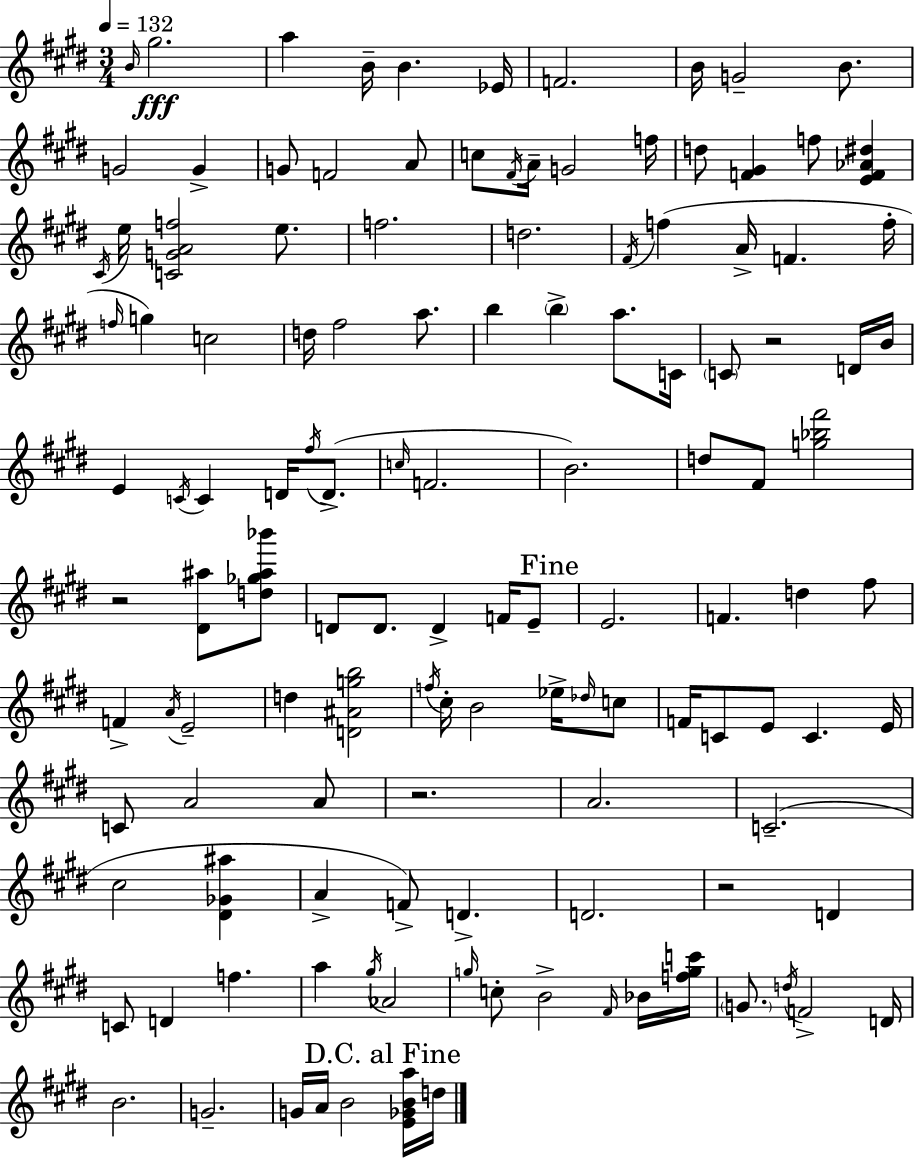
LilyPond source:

{
  \clef treble
  \numericTimeSignature
  \time 3/4
  \key e \major
  \tempo 4 = 132
  \grace { b'16 }\fff gis''2. | a''4 b'16-- b'4. ees'16 | f'2. | b'16 g'2-- b'8. | \break g'2 g'4-> | g'8 f'2 a'8 | c''8 \acciaccatura { fis'16 } a'16-- g'2 f''16 | d''8 <f' gis'>4 f''8 <e' f' aes' dis''>4 | \break \acciaccatura { cis'16 } e''16 <c' g' a' f''>2 e''8. | f''2. | d''2. | \acciaccatura { fis'16 } f''4( a'16-> f'4. f''16-. | \break \grace { f''16 } g''4) c''2 | d''16 fis''2 a''8. | b''4 \parenthesize b''4-> a''8. c'16 | \parenthesize c'8 r2 d'16 b'16 | \break e'4 \acciaccatura { c'16 } c'4 d'16 \acciaccatura { fis''16 } d'8.->( | \grace { c''16 } f'2. | b'2.) | d''8 fis'8 <g'' bes'' fis'''>2 | \break r2 <dis' ais''>8 <d'' ges'' ais'' bes'''>8 | d'8 d'8. d'4-> f'16 e'8-- | \once \override Score.RehearsalMark.break-visibility = #begin-of-line-invisible \once \override Score.RehearsalMark.self-alignment-X = #RIGHT \mark "Fine" e'2. | f'4. d''4 fis''8 | \break f'4-> \acciaccatura { a'16 } e'2-- | d''4 <d' ais' g'' b''>2 | \acciaccatura { f''16 } cis''16-. b'2 ees''16-> \grace { des''16 } c''8 | f'16 c'8 e'8 c'4. e'16 | \break c'8 a'2 a'8 | r2. | a'2. | c'2.--( | \break cis''2 <dis' ges' ais''>4 | a'4-> f'8->) d'4.-> | d'2. | r2 d'4 | \break c'8 d'4 f''4. | a''4 \acciaccatura { gis''16 } aes'2 | \grace { g''16 } c''8-. b'2-> \grace { fis'16 } bes'16 <f'' g'' c'''>16 | \parenthesize g'8. \acciaccatura { d''16 } f'2-> d'16 | \break b'2. | g'2.-- | g'16 a'16 b'2 <e' ges' b' a''>16 d''16 | \once \override Score.RehearsalMark.break-visibility = #begin-of-line-invisible \once \override Score.RehearsalMark.self-alignment-X = #RIGHT \mark "D.C. al Fine" \bar "|."
}